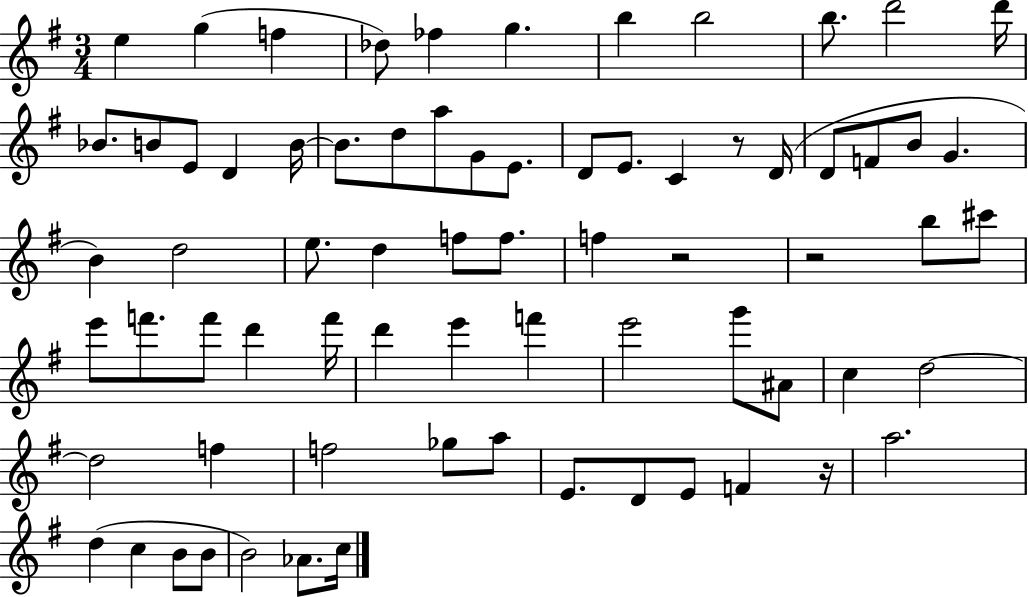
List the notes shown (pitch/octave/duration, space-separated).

E5/q G5/q F5/q Db5/e Fb5/q G5/q. B5/q B5/h B5/e. D6/h D6/s Bb4/e. B4/e E4/e D4/q B4/s B4/e. D5/e A5/e G4/e E4/e. D4/e E4/e. C4/q R/e D4/s D4/e F4/e B4/e G4/q. B4/q D5/h E5/e. D5/q F5/e F5/e. F5/q R/h R/h B5/e C#6/e E6/e F6/e. F6/e D6/q F6/s D6/q E6/q F6/q E6/h G6/e A#4/e C5/q D5/h D5/h F5/q F5/h Gb5/e A5/e E4/e. D4/e E4/e F4/q R/s A5/h. D5/q C5/q B4/e B4/e B4/h Ab4/e. C5/s